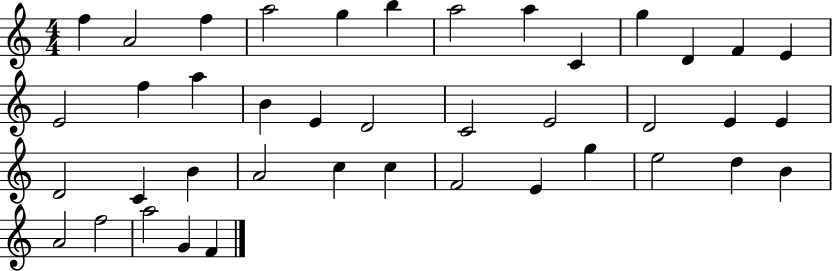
F5/q A4/h F5/q A5/h G5/q B5/q A5/h A5/q C4/q G5/q D4/q F4/q E4/q E4/h F5/q A5/q B4/q E4/q D4/h C4/h E4/h D4/h E4/q E4/q D4/h C4/q B4/q A4/h C5/q C5/q F4/h E4/q G5/q E5/h D5/q B4/q A4/h F5/h A5/h G4/q F4/q